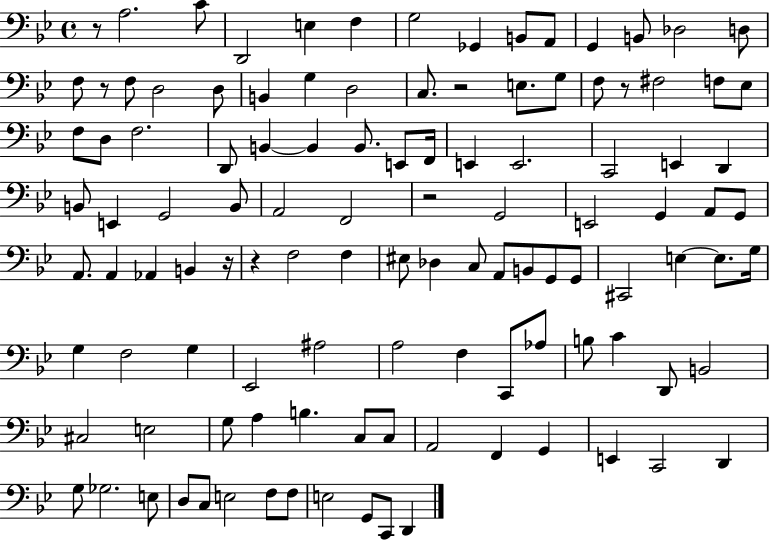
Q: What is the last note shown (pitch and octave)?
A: D2